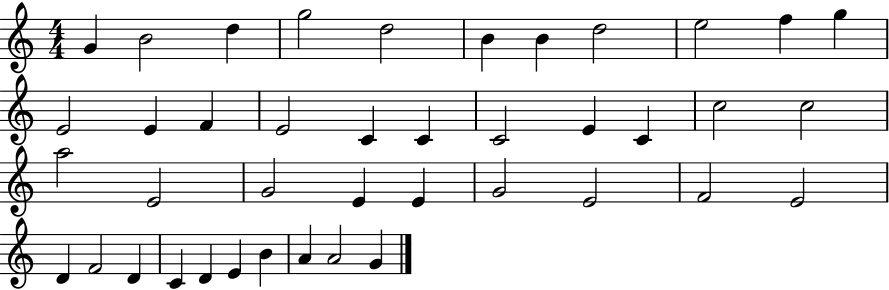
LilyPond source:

{
  \clef treble
  \numericTimeSignature
  \time 4/4
  \key c \major
  g'4 b'2 d''4 | g''2 d''2 | b'4 b'4 d''2 | e''2 f''4 g''4 | \break e'2 e'4 f'4 | e'2 c'4 c'4 | c'2 e'4 c'4 | c''2 c''2 | \break a''2 e'2 | g'2 e'4 e'4 | g'2 e'2 | f'2 e'2 | \break d'4 f'2 d'4 | c'4 d'4 e'4 b'4 | a'4 a'2 g'4 | \bar "|."
}